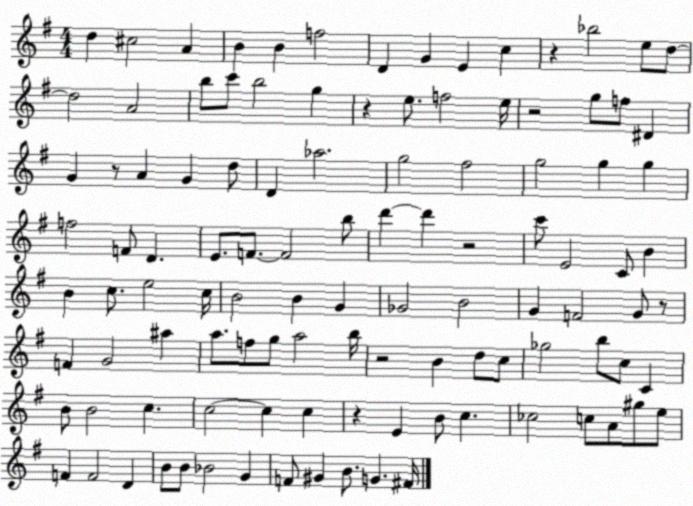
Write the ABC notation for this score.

X:1
T:
M:4/4
L:1/8
K:G
d2 ^c4 A2 | B2 B2 =f4 | D2 G2 E2 c2 | z2 _b4 e d- |
d4 A4 | b c' b4 g2 | z2 e3/2 =f4 e/2 | z4 g =f ^D2 |
G2 z A2 G2 d | D2 _a6 | g4 f4 | g4 g2 g2 |
=f4 =F D3 | E3/2 =F3/2- =F4 b | d'2- d'2 z4 | c' E4 C B2 |
B2 c3/2 e4 c/2 | B4 B2 G2 | _G4 B4 | G2 =F4 G z |
=F2 G4 ^a2 | a3/2 =f g a4 b/2 | z4 B2 d c | _g4 b c C2 |
B B4 c3 | c4- c2 c2 | z2 E2 B c3 | _c4 =c A ^g e |
=F2 =F4 D2 | B B _B4 G2 | =F ^G2 B3/2 =G3 ^F/2 |]